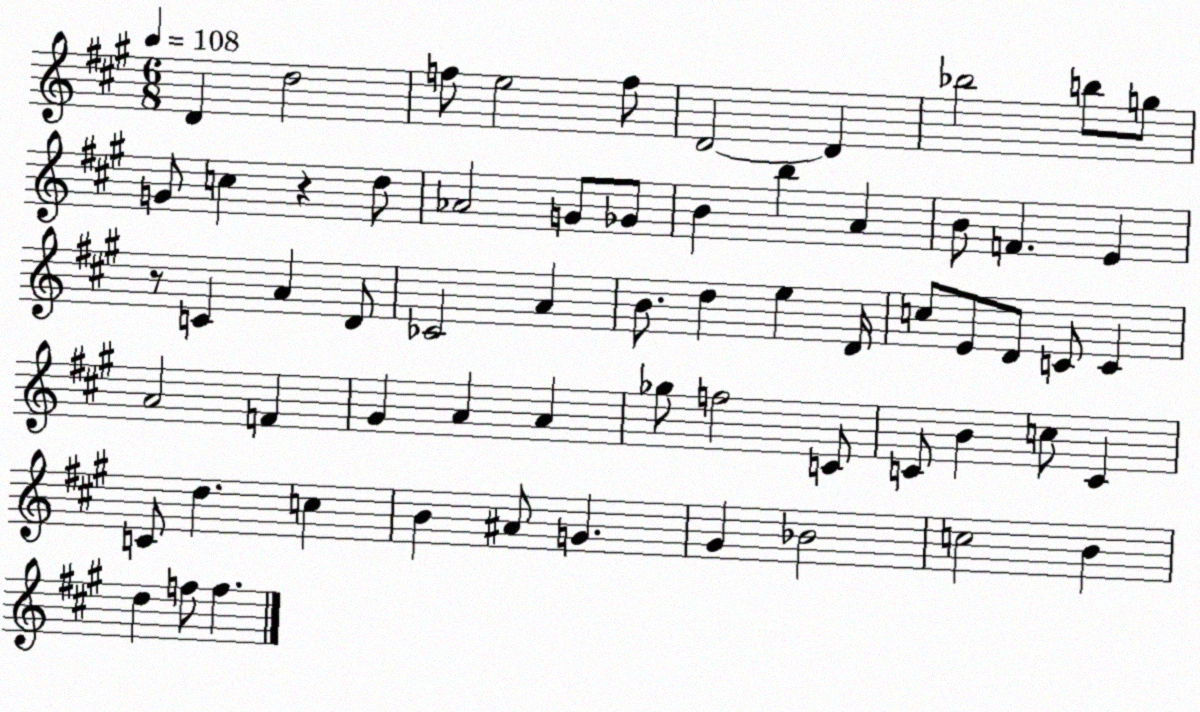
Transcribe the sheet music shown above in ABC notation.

X:1
T:
M:6/8
L:1/8
Q:1/4=108
K:A
D2 d4 | =f e4 =f | D4- D2 | _b4 =b =g |
=G =c2 z2 d | _A4 =G _G | B2 b2 A2 | B =F3 E2 |
z =C2 A2 D | _C4 A2 | B3/2 d2 e2 D/2 | =c E D =C =C2 |
A4 =F2 | G2 A2 A2 | _g =f4 =C | =C B2 =c =C2 |
=C d3 =c2 | B2 ^A =G3 | G2 _B4 | =c4 B2 |
d2 =f =f3 |]